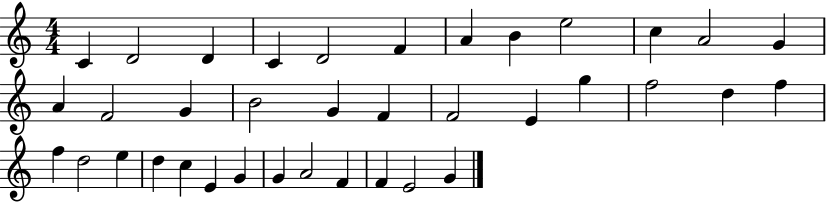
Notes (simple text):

C4/q D4/h D4/q C4/q D4/h F4/q A4/q B4/q E5/h C5/q A4/h G4/q A4/q F4/h G4/q B4/h G4/q F4/q F4/h E4/q G5/q F5/h D5/q F5/q F5/q D5/h E5/q D5/q C5/q E4/q G4/q G4/q A4/h F4/q F4/q E4/h G4/q